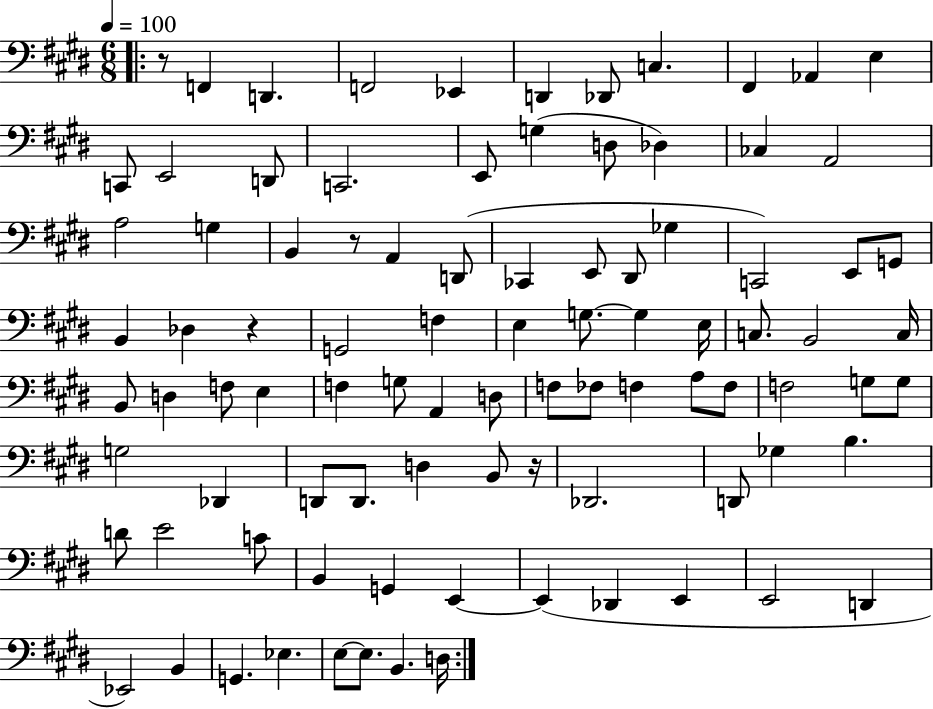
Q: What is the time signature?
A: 6/8